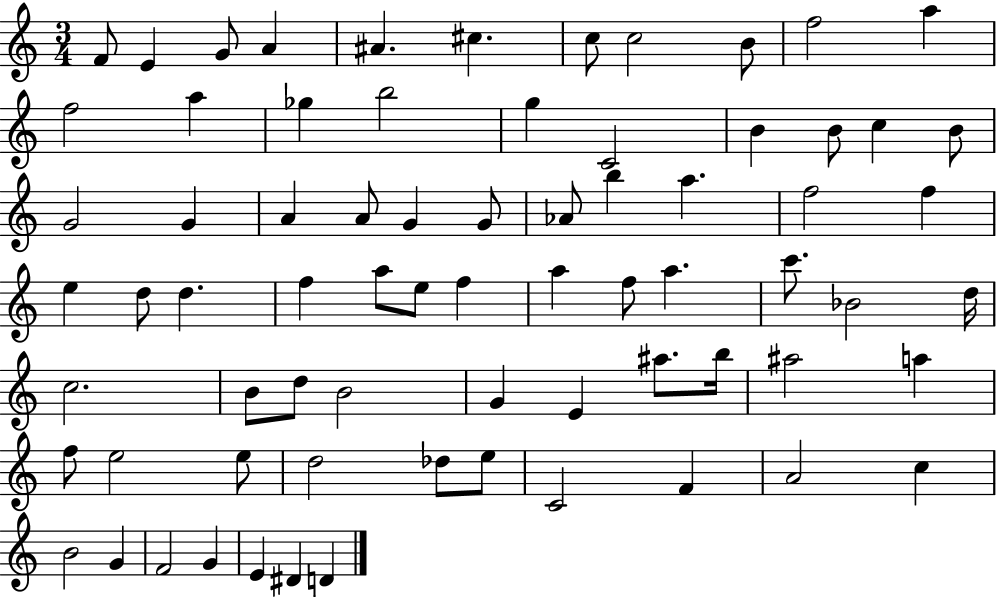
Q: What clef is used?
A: treble